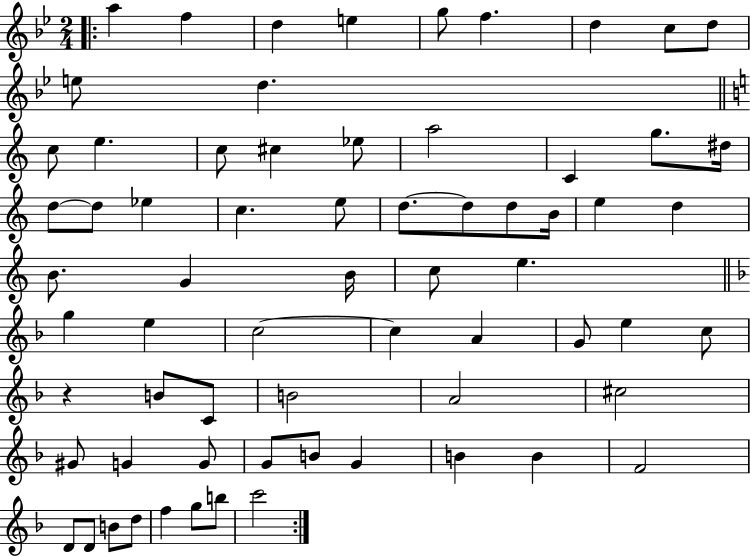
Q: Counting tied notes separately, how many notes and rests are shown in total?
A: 67